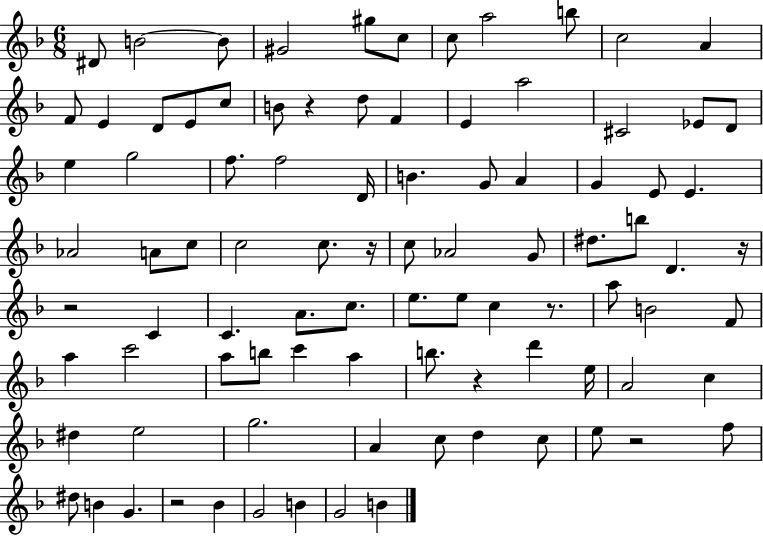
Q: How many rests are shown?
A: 8